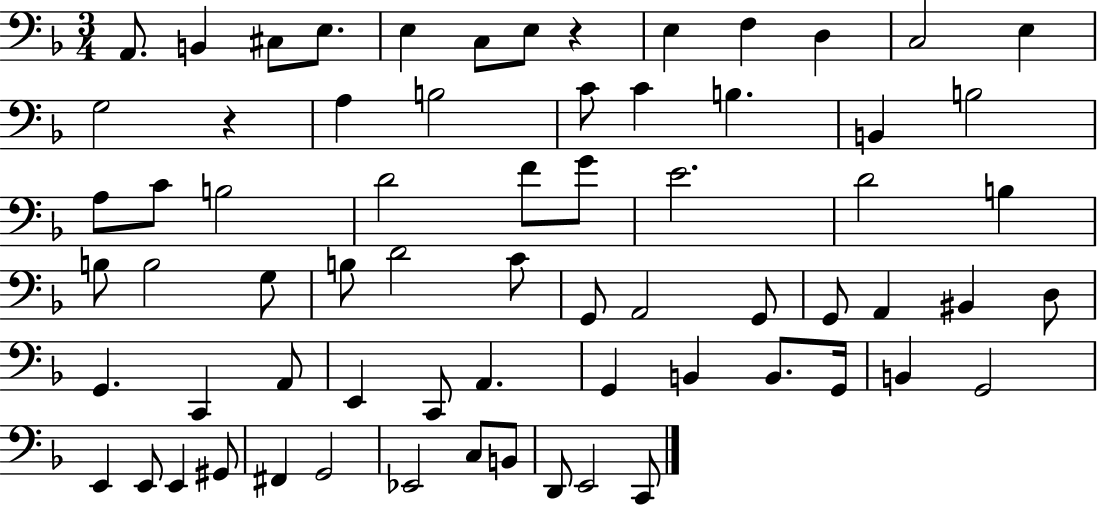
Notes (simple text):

A2/e. B2/q C#3/e E3/e. E3/q C3/e E3/e R/q E3/q F3/q D3/q C3/h E3/q G3/h R/q A3/q B3/h C4/e C4/q B3/q. B2/q B3/h A3/e C4/e B3/h D4/h F4/e G4/e E4/h. D4/h B3/q B3/e B3/h G3/e B3/e D4/h C4/e G2/e A2/h G2/e G2/e A2/q B#2/q D3/e G2/q. C2/q A2/e E2/q C2/e A2/q. G2/q B2/q B2/e. G2/s B2/q G2/h E2/q E2/e E2/q G#2/e F#2/q G2/h Eb2/h C3/e B2/e D2/e E2/h C2/e